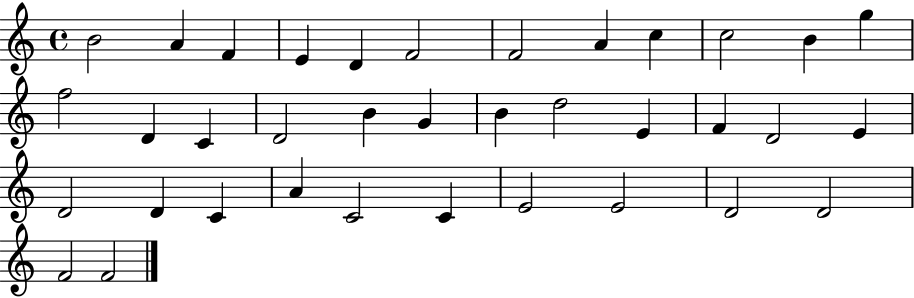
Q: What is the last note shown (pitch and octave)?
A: F4